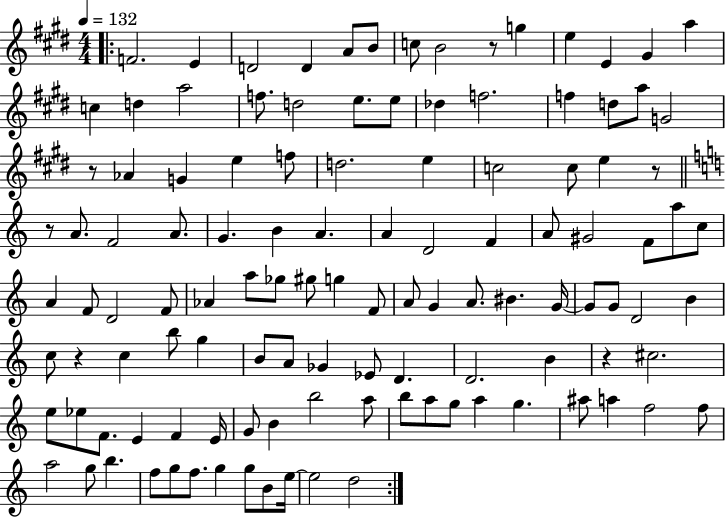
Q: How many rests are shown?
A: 6